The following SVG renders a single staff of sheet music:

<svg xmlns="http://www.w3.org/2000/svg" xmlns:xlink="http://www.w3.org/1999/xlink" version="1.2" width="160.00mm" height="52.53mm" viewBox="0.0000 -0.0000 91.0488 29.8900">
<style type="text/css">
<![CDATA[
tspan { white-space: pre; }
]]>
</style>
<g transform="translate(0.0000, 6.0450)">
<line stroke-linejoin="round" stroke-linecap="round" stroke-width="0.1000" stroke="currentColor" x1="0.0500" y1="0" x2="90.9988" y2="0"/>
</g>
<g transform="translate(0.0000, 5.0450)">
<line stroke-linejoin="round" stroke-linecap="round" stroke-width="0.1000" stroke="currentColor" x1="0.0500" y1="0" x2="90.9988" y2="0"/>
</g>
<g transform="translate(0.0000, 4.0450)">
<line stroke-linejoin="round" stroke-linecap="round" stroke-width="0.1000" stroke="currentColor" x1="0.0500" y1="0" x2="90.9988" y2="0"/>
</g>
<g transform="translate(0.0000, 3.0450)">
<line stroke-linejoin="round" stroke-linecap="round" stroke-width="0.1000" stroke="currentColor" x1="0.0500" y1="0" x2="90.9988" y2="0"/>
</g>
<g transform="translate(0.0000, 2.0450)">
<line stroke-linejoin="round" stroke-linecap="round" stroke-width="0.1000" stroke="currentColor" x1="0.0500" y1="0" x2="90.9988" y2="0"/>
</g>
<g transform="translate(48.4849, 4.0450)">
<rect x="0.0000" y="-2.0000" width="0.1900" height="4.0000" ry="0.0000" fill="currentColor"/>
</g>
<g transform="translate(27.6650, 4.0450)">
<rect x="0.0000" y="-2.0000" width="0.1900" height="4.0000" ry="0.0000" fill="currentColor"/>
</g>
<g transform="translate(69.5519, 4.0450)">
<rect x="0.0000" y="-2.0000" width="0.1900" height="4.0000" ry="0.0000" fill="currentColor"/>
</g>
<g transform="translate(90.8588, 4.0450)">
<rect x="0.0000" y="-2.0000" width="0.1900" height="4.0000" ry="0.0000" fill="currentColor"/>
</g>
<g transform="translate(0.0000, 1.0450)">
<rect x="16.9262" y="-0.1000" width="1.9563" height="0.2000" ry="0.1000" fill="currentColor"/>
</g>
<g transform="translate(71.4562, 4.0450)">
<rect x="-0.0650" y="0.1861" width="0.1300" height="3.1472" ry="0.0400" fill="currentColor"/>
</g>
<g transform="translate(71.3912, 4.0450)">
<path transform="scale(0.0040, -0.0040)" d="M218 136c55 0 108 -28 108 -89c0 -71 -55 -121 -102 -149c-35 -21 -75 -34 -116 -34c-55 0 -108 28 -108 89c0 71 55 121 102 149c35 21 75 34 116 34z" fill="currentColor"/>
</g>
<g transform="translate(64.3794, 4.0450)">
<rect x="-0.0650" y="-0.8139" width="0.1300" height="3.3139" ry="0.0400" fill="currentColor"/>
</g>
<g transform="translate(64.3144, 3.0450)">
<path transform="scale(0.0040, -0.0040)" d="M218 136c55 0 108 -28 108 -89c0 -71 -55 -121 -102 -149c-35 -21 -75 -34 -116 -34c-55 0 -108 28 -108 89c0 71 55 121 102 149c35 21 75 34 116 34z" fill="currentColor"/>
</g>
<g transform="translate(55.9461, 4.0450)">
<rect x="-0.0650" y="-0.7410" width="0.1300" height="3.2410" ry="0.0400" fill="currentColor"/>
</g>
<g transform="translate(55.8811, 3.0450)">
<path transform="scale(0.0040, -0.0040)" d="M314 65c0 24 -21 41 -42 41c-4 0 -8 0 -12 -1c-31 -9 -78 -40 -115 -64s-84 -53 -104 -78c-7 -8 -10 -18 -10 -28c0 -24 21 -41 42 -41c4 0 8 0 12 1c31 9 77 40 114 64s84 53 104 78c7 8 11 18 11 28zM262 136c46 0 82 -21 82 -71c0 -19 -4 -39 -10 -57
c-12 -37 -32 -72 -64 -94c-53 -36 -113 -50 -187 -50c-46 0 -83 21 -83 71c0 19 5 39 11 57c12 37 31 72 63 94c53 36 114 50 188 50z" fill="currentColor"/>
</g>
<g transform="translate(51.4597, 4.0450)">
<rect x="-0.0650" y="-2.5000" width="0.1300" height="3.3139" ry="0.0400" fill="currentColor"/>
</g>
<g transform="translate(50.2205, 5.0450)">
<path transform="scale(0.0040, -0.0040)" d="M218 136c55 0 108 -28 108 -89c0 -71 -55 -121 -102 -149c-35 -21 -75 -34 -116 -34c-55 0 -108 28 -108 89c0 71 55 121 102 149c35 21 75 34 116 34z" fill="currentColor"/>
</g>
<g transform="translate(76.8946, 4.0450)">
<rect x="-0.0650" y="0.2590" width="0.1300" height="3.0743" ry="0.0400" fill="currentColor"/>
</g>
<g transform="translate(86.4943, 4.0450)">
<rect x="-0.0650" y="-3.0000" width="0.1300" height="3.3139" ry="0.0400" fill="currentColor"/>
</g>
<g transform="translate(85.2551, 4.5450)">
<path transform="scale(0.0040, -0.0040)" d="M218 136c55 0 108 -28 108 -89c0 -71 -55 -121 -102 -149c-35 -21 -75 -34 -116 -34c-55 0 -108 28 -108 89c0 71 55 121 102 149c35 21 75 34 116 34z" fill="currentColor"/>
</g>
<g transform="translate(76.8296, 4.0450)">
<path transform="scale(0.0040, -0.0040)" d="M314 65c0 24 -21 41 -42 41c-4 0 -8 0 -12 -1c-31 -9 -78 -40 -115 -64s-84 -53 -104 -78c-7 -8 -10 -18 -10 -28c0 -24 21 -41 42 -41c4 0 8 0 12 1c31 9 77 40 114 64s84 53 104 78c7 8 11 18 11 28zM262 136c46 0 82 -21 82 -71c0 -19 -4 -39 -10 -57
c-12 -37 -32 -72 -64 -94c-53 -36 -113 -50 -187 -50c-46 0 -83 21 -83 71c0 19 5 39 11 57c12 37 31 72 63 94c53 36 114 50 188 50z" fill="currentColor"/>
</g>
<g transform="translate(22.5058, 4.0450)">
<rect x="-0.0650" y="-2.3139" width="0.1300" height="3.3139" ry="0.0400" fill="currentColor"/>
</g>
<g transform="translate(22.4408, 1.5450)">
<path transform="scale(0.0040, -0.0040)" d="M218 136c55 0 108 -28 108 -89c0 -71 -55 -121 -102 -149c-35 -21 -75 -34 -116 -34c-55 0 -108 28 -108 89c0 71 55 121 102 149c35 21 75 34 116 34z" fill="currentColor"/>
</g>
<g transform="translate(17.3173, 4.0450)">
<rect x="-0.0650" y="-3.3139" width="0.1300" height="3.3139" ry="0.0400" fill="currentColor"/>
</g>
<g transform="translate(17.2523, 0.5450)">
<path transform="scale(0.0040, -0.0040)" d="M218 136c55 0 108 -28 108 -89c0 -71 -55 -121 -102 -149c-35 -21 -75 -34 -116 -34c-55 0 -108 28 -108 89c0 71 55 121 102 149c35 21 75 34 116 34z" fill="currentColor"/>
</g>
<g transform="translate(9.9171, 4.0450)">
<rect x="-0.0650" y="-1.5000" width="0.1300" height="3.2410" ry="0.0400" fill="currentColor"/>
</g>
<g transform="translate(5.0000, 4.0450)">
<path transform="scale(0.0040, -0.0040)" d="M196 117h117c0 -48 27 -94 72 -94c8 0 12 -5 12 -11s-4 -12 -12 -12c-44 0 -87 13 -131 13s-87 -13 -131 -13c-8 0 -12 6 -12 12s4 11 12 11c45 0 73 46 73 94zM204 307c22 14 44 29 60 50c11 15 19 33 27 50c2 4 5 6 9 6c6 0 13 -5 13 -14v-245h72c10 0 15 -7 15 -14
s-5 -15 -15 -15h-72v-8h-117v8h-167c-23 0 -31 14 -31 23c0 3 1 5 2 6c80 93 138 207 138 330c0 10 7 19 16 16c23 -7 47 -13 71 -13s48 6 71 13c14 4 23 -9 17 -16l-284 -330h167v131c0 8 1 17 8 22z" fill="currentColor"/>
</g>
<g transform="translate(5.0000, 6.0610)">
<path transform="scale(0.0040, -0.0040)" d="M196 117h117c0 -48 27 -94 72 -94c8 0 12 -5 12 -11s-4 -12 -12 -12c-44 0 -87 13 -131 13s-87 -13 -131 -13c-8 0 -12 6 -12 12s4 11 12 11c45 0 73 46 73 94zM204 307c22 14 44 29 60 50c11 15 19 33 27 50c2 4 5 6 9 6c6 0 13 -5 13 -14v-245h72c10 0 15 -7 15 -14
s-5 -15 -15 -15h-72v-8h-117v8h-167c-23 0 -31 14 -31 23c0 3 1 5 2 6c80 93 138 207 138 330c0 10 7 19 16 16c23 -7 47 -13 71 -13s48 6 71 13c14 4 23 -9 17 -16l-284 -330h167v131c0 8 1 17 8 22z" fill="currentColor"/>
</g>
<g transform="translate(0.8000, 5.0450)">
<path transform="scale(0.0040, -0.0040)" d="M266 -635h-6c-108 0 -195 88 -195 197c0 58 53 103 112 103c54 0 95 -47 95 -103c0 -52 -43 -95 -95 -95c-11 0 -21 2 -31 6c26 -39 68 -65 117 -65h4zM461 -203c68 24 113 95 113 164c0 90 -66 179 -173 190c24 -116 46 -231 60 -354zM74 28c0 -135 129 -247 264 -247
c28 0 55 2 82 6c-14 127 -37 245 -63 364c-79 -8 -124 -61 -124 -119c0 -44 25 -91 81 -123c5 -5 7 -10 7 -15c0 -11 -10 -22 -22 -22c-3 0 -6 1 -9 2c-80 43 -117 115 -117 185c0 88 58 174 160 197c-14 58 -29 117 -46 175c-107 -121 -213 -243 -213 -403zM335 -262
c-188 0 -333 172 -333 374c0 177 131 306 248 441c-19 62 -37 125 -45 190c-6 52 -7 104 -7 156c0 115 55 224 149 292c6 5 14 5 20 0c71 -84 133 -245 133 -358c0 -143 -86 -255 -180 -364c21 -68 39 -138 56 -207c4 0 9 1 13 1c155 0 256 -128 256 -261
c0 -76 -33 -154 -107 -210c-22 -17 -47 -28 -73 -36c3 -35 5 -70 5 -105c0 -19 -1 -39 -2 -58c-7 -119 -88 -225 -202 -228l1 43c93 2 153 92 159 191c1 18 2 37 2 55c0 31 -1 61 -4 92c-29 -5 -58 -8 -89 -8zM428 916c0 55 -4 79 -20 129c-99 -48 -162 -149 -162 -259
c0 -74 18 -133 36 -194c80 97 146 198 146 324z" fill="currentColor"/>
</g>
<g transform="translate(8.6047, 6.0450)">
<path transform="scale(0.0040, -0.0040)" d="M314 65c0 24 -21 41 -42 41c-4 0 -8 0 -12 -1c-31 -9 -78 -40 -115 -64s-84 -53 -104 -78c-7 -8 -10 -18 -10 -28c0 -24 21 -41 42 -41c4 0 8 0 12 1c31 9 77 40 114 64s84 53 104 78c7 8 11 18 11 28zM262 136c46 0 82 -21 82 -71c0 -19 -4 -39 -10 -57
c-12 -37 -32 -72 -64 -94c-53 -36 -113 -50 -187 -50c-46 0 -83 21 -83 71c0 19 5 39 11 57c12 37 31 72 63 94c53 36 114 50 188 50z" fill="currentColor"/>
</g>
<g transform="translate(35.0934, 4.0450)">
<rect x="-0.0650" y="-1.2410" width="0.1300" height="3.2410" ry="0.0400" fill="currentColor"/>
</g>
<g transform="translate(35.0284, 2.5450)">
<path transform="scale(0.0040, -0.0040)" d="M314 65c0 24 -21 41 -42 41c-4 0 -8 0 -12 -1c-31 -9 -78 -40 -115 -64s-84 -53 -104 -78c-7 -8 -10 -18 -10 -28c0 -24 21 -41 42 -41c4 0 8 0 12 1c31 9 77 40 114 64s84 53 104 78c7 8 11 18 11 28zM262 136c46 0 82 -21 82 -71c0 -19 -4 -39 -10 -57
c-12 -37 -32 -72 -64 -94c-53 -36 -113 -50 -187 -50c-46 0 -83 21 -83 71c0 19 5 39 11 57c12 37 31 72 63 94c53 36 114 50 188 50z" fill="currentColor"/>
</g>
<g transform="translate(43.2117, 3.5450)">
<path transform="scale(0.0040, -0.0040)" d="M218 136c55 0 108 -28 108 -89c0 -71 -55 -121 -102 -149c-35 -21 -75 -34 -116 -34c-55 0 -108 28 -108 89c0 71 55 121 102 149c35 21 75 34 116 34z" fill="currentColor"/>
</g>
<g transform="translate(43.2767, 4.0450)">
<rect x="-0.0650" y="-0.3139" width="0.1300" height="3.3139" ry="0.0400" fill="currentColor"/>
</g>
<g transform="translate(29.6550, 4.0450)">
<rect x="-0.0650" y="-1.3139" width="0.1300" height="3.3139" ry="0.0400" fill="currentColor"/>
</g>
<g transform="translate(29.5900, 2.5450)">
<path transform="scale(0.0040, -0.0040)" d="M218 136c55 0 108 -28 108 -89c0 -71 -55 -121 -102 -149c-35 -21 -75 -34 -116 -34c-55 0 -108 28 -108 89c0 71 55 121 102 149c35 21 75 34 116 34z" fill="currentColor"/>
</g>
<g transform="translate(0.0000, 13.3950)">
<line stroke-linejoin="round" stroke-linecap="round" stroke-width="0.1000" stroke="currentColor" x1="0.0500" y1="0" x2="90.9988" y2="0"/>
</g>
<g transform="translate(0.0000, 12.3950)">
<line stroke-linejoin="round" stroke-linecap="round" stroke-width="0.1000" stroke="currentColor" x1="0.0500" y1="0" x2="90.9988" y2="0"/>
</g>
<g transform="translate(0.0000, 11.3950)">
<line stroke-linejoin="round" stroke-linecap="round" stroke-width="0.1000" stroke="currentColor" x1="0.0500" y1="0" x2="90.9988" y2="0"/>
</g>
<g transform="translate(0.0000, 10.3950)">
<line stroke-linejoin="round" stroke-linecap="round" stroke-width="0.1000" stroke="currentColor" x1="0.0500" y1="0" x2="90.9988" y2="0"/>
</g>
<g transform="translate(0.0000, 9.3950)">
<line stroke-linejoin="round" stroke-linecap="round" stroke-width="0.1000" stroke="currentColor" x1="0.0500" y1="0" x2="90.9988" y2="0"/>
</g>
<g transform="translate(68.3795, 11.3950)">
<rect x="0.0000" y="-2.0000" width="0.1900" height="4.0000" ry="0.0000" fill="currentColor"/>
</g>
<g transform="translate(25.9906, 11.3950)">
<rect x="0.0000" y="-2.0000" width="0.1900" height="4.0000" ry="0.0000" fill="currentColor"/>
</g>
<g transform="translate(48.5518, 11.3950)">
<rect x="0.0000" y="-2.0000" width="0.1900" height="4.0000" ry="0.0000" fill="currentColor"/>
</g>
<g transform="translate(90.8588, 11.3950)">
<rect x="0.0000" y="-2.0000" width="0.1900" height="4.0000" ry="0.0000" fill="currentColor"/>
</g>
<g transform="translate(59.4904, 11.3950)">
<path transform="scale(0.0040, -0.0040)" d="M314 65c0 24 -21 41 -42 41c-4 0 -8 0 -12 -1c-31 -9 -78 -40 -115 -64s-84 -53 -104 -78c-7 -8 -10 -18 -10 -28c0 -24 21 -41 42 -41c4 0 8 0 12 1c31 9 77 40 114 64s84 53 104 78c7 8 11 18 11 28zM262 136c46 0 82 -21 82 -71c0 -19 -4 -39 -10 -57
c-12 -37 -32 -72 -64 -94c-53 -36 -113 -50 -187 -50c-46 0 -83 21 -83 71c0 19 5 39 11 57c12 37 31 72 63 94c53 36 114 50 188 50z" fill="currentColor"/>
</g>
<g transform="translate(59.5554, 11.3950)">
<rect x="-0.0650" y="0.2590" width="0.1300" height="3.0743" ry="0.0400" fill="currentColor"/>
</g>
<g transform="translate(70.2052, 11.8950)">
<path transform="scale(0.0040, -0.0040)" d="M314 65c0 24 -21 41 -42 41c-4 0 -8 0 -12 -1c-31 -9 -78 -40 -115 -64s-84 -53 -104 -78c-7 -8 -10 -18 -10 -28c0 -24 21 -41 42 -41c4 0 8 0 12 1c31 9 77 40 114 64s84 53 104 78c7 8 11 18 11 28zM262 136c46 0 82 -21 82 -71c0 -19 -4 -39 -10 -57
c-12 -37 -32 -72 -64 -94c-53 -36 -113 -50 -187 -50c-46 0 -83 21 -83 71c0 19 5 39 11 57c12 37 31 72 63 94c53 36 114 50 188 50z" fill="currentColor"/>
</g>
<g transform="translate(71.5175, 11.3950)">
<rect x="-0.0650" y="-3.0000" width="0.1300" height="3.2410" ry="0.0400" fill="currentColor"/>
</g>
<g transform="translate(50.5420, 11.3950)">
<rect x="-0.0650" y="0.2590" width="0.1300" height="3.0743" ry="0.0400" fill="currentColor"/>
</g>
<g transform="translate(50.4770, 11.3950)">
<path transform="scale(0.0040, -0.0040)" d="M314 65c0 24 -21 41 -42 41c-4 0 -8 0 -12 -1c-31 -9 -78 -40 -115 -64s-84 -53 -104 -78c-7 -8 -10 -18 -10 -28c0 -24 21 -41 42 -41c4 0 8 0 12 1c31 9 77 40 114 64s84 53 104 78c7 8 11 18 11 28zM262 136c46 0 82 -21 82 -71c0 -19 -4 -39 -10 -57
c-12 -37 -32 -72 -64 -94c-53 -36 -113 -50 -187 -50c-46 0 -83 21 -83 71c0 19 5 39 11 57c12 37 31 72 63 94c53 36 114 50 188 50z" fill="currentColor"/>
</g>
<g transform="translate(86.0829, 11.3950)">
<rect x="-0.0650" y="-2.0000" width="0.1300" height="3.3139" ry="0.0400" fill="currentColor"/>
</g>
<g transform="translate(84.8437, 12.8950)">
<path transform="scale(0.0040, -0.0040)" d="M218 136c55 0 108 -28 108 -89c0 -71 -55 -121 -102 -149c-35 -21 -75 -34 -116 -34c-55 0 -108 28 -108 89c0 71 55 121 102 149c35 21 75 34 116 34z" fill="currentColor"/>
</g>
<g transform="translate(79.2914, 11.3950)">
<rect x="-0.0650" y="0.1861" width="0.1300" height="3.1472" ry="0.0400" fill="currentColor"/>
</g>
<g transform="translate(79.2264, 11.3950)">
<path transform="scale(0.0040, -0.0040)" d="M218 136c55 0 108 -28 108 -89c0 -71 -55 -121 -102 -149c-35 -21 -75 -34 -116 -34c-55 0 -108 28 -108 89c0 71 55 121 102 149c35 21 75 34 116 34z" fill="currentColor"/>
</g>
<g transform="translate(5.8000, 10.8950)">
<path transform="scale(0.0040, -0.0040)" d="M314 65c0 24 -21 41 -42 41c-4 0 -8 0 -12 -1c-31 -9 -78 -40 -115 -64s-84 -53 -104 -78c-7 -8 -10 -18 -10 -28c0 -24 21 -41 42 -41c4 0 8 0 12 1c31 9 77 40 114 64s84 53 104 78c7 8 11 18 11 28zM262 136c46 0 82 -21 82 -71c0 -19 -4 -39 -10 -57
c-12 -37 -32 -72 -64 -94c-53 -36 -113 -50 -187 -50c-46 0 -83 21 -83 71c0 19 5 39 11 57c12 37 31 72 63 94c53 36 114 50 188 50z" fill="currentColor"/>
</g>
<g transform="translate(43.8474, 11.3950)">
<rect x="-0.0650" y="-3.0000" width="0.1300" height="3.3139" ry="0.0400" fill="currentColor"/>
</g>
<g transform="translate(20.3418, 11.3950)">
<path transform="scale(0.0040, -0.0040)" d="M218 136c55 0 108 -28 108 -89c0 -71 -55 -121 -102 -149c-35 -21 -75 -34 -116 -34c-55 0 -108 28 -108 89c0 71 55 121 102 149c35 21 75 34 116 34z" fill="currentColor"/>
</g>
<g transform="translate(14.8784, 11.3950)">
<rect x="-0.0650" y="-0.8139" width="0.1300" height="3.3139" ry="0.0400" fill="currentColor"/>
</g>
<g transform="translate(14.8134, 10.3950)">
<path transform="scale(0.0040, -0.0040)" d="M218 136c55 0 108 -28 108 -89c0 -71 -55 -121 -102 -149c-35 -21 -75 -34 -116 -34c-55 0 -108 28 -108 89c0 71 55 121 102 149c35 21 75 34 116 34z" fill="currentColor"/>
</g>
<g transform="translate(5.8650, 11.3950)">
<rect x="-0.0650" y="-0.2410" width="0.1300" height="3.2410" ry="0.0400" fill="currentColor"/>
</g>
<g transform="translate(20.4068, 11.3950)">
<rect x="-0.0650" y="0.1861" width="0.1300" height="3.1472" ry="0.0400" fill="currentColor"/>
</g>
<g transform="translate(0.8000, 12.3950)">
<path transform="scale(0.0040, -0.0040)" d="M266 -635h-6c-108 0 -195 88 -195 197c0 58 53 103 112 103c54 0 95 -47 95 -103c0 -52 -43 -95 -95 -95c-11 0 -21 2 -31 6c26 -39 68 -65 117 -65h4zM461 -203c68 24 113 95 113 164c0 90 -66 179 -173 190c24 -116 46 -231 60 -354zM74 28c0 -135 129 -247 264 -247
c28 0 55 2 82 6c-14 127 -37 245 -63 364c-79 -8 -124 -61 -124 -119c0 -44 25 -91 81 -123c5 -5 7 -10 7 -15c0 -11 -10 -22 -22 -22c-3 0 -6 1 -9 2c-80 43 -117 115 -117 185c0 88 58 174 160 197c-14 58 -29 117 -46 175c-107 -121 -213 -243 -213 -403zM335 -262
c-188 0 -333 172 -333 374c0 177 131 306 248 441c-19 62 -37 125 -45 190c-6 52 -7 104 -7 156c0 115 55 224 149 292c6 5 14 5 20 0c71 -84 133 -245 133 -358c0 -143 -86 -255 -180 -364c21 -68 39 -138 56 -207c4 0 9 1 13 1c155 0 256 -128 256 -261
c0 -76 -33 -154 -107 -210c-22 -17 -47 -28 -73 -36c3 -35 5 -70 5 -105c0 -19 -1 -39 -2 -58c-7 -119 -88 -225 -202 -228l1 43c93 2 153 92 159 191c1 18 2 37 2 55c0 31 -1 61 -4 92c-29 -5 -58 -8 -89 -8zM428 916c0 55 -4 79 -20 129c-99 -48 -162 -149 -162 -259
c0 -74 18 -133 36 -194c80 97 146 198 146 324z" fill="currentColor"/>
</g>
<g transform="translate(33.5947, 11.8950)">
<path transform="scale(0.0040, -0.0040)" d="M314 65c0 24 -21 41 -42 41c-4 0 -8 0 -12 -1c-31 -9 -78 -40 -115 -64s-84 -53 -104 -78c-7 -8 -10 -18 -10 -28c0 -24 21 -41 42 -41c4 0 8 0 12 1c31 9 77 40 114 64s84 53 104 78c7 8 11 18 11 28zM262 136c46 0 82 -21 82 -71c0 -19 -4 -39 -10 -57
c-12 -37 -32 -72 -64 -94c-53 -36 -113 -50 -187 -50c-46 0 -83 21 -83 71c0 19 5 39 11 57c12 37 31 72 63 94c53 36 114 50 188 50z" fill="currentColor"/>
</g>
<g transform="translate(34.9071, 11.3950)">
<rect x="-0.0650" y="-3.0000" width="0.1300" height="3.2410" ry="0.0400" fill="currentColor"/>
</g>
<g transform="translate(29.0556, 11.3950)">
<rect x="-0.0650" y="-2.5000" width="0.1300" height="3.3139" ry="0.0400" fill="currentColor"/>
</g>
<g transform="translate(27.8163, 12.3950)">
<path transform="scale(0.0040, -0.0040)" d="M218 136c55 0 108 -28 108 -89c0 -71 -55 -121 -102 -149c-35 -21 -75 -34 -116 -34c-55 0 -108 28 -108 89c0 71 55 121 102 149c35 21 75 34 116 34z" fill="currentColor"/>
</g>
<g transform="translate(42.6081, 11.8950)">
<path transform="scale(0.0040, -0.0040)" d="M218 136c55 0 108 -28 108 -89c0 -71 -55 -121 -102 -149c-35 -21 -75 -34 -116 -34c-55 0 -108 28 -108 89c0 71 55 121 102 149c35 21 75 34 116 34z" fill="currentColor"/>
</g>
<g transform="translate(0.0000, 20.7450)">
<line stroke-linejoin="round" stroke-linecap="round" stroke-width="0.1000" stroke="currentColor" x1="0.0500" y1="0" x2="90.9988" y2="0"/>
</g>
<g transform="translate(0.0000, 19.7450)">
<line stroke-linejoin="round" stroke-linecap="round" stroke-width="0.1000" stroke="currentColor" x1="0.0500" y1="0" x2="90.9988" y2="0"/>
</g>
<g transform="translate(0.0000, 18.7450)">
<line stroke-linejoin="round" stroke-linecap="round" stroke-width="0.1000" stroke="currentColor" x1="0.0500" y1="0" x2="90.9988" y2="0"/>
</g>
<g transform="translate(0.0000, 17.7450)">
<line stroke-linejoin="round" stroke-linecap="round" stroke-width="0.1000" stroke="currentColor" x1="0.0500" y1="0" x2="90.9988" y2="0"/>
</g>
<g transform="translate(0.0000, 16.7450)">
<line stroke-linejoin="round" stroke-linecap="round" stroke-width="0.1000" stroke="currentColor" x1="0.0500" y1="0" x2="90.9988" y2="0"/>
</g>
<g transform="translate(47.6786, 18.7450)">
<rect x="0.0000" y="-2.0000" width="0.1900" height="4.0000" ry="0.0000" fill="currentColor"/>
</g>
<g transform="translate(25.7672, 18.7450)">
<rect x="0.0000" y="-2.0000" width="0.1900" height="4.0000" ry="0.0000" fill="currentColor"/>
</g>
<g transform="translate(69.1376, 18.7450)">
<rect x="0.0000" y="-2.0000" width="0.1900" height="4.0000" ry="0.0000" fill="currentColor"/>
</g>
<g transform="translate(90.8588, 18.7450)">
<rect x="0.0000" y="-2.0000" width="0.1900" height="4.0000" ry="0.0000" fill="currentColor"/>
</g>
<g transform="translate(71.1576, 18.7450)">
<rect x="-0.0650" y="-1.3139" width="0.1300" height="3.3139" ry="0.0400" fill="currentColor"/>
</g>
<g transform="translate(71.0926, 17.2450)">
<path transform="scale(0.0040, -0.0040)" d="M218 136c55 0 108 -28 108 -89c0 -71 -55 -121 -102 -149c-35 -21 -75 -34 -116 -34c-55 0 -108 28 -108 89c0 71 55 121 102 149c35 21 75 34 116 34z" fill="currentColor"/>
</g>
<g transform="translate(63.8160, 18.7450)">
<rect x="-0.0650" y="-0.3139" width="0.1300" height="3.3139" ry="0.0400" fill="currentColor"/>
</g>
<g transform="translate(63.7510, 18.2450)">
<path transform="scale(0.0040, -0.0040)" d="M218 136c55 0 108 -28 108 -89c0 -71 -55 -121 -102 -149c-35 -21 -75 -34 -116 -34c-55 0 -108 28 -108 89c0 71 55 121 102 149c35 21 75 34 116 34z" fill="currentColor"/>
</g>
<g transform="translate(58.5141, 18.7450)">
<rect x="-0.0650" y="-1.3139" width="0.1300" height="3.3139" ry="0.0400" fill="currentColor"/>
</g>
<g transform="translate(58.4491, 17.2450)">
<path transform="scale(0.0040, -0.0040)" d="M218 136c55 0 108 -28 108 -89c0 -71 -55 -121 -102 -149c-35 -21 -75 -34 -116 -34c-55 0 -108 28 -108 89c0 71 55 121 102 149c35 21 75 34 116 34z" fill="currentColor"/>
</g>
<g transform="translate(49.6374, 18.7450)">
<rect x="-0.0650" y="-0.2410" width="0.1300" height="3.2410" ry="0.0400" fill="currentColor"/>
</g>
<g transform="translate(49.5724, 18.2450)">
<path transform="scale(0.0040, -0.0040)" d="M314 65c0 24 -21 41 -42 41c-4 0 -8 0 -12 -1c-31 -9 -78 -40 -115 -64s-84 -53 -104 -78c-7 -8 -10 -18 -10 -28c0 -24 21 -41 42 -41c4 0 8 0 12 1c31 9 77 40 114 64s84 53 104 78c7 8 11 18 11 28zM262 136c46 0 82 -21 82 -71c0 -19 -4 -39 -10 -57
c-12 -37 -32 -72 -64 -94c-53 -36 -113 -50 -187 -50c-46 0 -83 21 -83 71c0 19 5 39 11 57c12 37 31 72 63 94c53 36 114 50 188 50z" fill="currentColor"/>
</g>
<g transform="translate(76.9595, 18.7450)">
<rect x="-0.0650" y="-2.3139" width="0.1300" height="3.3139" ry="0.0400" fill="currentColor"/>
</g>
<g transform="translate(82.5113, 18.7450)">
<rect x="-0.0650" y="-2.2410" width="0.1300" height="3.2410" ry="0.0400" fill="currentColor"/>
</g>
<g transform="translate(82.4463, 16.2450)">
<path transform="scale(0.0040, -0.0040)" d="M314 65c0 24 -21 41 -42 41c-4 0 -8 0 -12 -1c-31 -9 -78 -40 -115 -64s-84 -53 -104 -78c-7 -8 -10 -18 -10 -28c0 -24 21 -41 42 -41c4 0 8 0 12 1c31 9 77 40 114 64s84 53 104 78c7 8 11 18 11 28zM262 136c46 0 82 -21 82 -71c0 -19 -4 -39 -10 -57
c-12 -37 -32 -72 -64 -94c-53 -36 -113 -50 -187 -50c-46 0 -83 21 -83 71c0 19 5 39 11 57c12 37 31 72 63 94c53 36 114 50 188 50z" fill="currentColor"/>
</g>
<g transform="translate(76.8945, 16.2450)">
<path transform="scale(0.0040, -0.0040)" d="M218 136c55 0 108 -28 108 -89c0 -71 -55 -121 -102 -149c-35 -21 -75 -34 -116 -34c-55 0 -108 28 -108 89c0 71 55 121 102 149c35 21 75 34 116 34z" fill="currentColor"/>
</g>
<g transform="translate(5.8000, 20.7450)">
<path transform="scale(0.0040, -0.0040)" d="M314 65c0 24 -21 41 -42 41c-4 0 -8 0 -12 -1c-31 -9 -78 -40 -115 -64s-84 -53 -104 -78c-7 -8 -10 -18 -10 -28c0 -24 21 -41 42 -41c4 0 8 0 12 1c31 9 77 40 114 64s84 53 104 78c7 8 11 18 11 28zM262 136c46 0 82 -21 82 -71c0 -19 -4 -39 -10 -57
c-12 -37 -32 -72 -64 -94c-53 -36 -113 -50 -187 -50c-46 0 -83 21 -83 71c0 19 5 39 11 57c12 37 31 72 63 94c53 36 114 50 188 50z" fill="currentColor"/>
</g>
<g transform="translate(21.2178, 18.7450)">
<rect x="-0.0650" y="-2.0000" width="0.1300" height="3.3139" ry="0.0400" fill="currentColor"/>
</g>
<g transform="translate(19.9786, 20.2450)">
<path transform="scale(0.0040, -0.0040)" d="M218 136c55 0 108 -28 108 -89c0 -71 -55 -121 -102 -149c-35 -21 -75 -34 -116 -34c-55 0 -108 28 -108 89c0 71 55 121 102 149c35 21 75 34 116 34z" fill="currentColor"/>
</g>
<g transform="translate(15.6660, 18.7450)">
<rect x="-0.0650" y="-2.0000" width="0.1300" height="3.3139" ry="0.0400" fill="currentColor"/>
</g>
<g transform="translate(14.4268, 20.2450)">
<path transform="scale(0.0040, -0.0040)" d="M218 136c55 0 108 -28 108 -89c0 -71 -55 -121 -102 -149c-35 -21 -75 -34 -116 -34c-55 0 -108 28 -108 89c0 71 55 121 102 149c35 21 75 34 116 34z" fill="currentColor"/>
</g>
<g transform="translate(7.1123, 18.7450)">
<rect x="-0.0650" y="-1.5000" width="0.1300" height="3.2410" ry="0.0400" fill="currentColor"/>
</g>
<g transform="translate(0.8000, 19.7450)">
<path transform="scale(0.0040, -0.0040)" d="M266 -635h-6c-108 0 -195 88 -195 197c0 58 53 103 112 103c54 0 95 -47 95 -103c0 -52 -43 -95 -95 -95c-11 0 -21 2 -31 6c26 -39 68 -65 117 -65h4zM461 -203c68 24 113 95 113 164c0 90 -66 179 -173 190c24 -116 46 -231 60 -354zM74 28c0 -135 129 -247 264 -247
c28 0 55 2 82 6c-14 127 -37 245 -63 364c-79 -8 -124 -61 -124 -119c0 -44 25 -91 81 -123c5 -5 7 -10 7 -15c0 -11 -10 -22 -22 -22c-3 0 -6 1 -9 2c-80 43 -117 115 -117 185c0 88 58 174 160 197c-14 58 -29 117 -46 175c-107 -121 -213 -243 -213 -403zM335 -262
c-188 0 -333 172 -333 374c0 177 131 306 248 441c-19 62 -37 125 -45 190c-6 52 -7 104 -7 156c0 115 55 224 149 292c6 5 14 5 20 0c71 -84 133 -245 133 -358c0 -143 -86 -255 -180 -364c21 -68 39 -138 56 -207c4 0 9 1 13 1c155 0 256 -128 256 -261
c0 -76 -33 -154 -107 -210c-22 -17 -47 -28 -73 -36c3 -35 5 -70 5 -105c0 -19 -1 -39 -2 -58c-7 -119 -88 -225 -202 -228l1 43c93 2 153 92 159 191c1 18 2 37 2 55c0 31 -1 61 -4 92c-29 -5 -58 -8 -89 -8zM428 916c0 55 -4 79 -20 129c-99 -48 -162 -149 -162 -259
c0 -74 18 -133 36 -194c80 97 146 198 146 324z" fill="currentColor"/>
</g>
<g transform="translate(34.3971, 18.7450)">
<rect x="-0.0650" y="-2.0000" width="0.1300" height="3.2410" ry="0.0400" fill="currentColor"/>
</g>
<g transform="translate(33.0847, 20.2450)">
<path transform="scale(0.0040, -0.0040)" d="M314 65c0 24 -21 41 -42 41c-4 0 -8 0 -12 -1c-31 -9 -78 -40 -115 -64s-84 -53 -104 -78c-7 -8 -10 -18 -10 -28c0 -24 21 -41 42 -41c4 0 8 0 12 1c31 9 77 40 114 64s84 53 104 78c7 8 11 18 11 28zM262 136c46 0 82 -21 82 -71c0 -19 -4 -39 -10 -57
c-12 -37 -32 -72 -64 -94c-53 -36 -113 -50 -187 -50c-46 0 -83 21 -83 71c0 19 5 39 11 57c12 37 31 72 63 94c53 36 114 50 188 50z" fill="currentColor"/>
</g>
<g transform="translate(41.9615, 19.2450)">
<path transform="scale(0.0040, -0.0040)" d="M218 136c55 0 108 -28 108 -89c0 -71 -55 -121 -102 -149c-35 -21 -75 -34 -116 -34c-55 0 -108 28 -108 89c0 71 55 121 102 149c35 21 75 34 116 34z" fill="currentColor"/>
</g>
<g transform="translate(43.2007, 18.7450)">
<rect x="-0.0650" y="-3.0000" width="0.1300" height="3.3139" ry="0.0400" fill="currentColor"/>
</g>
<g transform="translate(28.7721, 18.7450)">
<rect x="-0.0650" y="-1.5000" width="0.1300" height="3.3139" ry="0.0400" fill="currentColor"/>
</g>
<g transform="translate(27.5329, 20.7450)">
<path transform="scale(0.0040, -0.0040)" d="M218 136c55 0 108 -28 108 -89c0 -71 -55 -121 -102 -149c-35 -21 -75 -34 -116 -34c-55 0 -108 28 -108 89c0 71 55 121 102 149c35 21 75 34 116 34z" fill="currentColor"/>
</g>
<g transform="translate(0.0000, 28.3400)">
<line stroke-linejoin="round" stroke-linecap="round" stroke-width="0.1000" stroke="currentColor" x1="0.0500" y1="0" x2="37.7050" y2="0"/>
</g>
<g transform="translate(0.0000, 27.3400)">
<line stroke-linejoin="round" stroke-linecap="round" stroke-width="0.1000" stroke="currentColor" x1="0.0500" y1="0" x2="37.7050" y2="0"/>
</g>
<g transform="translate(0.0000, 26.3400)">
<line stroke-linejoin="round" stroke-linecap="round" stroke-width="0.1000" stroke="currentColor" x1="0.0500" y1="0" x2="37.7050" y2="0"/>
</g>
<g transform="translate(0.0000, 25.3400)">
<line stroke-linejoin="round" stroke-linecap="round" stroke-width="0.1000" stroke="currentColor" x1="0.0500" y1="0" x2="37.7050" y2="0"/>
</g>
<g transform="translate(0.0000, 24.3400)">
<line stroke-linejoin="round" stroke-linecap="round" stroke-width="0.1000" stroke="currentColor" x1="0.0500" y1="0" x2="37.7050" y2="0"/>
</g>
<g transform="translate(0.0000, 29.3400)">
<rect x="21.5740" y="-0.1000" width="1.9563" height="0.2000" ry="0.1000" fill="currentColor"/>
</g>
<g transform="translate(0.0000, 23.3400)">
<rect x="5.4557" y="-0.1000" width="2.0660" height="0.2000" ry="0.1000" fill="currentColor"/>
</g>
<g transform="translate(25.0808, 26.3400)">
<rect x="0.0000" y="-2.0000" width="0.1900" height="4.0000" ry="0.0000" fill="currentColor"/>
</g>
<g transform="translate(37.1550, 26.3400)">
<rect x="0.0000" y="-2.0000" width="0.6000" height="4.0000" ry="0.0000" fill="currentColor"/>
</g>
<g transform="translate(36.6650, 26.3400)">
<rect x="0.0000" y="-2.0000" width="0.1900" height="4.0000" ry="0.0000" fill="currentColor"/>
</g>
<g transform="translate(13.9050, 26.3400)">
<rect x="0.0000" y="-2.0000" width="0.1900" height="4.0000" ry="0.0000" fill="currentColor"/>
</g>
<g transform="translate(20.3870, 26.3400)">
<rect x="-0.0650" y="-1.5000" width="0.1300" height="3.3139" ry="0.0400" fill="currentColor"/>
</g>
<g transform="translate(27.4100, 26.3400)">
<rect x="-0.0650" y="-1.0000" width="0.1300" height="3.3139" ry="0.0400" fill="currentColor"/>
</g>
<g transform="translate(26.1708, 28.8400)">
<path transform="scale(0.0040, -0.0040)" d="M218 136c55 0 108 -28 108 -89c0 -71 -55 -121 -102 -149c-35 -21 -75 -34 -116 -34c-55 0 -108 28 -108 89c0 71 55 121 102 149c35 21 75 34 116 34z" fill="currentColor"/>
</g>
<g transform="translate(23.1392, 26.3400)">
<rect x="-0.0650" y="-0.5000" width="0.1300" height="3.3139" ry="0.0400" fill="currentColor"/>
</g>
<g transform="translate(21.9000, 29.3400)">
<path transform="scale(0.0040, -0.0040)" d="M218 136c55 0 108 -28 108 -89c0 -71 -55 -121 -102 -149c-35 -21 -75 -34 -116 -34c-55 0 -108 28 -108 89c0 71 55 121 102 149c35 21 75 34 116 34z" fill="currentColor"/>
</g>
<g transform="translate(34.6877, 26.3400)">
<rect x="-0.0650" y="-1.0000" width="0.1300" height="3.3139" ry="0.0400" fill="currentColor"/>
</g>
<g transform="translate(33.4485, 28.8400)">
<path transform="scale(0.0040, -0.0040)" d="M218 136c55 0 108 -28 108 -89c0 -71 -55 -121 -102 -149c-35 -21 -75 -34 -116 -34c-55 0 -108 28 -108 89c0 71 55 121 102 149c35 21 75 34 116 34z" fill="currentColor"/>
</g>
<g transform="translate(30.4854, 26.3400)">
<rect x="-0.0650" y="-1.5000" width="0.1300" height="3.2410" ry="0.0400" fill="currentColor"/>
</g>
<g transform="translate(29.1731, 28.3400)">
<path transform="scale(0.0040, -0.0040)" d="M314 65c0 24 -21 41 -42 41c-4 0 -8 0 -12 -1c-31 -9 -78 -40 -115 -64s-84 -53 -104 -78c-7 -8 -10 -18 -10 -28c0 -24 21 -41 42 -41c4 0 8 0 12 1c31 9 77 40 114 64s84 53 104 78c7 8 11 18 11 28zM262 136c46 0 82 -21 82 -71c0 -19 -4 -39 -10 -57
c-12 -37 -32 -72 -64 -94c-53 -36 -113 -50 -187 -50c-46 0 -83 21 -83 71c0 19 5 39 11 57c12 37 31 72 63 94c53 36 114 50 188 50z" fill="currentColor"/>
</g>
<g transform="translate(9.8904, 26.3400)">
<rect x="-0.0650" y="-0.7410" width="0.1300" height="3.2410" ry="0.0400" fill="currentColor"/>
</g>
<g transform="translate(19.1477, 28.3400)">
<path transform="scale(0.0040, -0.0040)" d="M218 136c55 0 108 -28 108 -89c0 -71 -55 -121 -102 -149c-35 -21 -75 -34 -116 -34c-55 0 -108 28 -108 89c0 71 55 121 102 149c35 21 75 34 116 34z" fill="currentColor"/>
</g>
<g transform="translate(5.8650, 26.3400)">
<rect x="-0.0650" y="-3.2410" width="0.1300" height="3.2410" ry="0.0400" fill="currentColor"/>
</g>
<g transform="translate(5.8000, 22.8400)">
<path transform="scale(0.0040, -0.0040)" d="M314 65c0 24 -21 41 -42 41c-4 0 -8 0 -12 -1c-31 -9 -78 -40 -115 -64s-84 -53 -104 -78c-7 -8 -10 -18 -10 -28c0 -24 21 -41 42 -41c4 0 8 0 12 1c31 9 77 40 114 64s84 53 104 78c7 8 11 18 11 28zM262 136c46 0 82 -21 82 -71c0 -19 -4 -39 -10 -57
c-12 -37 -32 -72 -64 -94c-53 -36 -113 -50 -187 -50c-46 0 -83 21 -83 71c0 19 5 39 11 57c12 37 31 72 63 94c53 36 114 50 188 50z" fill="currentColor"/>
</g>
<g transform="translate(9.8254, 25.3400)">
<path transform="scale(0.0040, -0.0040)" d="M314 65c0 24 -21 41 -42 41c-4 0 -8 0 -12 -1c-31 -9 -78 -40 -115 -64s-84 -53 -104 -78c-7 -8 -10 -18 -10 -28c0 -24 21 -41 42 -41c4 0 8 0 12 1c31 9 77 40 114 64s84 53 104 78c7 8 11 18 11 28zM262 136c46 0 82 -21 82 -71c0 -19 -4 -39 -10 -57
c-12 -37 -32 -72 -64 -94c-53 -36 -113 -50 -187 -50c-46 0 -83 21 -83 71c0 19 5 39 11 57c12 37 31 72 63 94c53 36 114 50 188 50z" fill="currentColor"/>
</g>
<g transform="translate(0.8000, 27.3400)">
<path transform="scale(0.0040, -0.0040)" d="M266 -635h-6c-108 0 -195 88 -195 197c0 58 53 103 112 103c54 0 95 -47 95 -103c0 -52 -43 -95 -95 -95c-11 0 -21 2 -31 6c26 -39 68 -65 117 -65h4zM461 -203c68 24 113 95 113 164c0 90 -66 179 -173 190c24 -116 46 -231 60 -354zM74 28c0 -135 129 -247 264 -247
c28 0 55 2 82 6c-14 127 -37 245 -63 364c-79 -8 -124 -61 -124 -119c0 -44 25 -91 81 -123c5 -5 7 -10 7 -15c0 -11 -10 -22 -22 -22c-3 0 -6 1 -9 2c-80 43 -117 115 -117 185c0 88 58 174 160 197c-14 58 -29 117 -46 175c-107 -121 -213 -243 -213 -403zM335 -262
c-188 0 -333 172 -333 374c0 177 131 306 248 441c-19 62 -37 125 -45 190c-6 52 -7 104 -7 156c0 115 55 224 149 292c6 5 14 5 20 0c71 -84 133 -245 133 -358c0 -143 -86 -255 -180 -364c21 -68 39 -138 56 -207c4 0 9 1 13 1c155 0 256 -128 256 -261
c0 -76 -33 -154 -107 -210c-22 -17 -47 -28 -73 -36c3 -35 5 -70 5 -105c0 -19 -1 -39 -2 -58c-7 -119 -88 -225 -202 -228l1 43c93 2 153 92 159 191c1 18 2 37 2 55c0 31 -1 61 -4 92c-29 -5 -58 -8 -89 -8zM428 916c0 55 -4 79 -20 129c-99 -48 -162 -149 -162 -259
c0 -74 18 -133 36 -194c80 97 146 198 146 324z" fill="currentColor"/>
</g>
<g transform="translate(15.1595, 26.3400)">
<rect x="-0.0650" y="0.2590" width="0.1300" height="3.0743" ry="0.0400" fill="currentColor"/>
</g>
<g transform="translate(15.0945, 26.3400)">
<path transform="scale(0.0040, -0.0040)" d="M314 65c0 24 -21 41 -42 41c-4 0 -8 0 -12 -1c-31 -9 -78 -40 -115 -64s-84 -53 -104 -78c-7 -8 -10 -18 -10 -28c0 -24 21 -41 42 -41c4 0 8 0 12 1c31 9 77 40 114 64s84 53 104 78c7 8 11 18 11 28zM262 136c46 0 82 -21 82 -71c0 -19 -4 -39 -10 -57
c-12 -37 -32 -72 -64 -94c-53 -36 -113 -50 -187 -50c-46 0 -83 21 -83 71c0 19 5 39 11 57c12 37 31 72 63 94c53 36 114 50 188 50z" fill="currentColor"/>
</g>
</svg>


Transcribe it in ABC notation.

X:1
T:
M:4/4
L:1/8
K:C
E4 b2 g2 | e2 e4 c2 | G2 d4 d2 | B2 B4 A2 |
c4 d2 B2 | G2 A4 A2 | B4 B4 | A4 B2 F2 |
E4 F2 F2 | E2 F4 A2 | c4 e2 c2 | e2 g2 g4 |
b4 d4 | B4 E2 C2 | D2 E4 D2 |]